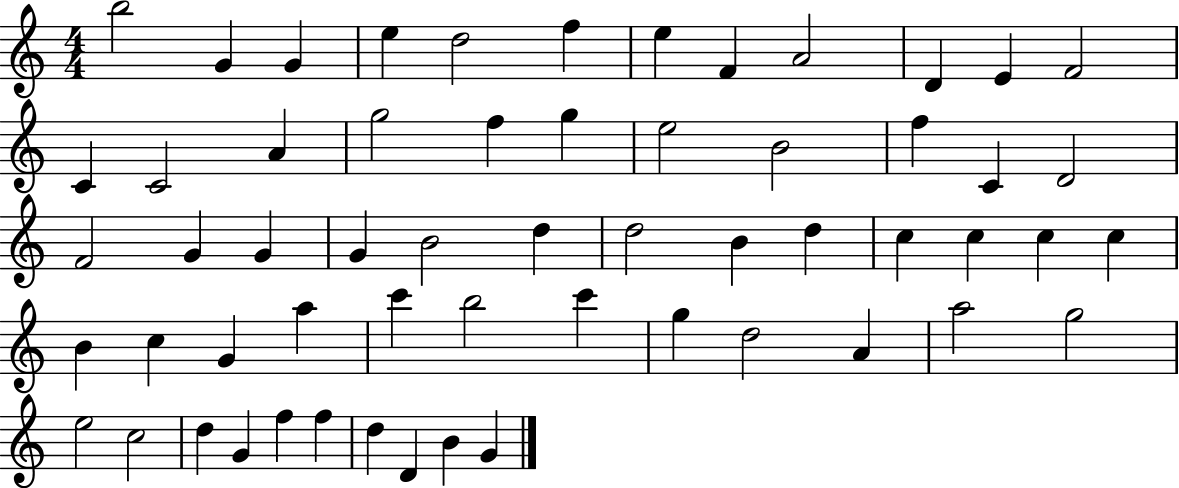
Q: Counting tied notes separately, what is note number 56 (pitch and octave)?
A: D4